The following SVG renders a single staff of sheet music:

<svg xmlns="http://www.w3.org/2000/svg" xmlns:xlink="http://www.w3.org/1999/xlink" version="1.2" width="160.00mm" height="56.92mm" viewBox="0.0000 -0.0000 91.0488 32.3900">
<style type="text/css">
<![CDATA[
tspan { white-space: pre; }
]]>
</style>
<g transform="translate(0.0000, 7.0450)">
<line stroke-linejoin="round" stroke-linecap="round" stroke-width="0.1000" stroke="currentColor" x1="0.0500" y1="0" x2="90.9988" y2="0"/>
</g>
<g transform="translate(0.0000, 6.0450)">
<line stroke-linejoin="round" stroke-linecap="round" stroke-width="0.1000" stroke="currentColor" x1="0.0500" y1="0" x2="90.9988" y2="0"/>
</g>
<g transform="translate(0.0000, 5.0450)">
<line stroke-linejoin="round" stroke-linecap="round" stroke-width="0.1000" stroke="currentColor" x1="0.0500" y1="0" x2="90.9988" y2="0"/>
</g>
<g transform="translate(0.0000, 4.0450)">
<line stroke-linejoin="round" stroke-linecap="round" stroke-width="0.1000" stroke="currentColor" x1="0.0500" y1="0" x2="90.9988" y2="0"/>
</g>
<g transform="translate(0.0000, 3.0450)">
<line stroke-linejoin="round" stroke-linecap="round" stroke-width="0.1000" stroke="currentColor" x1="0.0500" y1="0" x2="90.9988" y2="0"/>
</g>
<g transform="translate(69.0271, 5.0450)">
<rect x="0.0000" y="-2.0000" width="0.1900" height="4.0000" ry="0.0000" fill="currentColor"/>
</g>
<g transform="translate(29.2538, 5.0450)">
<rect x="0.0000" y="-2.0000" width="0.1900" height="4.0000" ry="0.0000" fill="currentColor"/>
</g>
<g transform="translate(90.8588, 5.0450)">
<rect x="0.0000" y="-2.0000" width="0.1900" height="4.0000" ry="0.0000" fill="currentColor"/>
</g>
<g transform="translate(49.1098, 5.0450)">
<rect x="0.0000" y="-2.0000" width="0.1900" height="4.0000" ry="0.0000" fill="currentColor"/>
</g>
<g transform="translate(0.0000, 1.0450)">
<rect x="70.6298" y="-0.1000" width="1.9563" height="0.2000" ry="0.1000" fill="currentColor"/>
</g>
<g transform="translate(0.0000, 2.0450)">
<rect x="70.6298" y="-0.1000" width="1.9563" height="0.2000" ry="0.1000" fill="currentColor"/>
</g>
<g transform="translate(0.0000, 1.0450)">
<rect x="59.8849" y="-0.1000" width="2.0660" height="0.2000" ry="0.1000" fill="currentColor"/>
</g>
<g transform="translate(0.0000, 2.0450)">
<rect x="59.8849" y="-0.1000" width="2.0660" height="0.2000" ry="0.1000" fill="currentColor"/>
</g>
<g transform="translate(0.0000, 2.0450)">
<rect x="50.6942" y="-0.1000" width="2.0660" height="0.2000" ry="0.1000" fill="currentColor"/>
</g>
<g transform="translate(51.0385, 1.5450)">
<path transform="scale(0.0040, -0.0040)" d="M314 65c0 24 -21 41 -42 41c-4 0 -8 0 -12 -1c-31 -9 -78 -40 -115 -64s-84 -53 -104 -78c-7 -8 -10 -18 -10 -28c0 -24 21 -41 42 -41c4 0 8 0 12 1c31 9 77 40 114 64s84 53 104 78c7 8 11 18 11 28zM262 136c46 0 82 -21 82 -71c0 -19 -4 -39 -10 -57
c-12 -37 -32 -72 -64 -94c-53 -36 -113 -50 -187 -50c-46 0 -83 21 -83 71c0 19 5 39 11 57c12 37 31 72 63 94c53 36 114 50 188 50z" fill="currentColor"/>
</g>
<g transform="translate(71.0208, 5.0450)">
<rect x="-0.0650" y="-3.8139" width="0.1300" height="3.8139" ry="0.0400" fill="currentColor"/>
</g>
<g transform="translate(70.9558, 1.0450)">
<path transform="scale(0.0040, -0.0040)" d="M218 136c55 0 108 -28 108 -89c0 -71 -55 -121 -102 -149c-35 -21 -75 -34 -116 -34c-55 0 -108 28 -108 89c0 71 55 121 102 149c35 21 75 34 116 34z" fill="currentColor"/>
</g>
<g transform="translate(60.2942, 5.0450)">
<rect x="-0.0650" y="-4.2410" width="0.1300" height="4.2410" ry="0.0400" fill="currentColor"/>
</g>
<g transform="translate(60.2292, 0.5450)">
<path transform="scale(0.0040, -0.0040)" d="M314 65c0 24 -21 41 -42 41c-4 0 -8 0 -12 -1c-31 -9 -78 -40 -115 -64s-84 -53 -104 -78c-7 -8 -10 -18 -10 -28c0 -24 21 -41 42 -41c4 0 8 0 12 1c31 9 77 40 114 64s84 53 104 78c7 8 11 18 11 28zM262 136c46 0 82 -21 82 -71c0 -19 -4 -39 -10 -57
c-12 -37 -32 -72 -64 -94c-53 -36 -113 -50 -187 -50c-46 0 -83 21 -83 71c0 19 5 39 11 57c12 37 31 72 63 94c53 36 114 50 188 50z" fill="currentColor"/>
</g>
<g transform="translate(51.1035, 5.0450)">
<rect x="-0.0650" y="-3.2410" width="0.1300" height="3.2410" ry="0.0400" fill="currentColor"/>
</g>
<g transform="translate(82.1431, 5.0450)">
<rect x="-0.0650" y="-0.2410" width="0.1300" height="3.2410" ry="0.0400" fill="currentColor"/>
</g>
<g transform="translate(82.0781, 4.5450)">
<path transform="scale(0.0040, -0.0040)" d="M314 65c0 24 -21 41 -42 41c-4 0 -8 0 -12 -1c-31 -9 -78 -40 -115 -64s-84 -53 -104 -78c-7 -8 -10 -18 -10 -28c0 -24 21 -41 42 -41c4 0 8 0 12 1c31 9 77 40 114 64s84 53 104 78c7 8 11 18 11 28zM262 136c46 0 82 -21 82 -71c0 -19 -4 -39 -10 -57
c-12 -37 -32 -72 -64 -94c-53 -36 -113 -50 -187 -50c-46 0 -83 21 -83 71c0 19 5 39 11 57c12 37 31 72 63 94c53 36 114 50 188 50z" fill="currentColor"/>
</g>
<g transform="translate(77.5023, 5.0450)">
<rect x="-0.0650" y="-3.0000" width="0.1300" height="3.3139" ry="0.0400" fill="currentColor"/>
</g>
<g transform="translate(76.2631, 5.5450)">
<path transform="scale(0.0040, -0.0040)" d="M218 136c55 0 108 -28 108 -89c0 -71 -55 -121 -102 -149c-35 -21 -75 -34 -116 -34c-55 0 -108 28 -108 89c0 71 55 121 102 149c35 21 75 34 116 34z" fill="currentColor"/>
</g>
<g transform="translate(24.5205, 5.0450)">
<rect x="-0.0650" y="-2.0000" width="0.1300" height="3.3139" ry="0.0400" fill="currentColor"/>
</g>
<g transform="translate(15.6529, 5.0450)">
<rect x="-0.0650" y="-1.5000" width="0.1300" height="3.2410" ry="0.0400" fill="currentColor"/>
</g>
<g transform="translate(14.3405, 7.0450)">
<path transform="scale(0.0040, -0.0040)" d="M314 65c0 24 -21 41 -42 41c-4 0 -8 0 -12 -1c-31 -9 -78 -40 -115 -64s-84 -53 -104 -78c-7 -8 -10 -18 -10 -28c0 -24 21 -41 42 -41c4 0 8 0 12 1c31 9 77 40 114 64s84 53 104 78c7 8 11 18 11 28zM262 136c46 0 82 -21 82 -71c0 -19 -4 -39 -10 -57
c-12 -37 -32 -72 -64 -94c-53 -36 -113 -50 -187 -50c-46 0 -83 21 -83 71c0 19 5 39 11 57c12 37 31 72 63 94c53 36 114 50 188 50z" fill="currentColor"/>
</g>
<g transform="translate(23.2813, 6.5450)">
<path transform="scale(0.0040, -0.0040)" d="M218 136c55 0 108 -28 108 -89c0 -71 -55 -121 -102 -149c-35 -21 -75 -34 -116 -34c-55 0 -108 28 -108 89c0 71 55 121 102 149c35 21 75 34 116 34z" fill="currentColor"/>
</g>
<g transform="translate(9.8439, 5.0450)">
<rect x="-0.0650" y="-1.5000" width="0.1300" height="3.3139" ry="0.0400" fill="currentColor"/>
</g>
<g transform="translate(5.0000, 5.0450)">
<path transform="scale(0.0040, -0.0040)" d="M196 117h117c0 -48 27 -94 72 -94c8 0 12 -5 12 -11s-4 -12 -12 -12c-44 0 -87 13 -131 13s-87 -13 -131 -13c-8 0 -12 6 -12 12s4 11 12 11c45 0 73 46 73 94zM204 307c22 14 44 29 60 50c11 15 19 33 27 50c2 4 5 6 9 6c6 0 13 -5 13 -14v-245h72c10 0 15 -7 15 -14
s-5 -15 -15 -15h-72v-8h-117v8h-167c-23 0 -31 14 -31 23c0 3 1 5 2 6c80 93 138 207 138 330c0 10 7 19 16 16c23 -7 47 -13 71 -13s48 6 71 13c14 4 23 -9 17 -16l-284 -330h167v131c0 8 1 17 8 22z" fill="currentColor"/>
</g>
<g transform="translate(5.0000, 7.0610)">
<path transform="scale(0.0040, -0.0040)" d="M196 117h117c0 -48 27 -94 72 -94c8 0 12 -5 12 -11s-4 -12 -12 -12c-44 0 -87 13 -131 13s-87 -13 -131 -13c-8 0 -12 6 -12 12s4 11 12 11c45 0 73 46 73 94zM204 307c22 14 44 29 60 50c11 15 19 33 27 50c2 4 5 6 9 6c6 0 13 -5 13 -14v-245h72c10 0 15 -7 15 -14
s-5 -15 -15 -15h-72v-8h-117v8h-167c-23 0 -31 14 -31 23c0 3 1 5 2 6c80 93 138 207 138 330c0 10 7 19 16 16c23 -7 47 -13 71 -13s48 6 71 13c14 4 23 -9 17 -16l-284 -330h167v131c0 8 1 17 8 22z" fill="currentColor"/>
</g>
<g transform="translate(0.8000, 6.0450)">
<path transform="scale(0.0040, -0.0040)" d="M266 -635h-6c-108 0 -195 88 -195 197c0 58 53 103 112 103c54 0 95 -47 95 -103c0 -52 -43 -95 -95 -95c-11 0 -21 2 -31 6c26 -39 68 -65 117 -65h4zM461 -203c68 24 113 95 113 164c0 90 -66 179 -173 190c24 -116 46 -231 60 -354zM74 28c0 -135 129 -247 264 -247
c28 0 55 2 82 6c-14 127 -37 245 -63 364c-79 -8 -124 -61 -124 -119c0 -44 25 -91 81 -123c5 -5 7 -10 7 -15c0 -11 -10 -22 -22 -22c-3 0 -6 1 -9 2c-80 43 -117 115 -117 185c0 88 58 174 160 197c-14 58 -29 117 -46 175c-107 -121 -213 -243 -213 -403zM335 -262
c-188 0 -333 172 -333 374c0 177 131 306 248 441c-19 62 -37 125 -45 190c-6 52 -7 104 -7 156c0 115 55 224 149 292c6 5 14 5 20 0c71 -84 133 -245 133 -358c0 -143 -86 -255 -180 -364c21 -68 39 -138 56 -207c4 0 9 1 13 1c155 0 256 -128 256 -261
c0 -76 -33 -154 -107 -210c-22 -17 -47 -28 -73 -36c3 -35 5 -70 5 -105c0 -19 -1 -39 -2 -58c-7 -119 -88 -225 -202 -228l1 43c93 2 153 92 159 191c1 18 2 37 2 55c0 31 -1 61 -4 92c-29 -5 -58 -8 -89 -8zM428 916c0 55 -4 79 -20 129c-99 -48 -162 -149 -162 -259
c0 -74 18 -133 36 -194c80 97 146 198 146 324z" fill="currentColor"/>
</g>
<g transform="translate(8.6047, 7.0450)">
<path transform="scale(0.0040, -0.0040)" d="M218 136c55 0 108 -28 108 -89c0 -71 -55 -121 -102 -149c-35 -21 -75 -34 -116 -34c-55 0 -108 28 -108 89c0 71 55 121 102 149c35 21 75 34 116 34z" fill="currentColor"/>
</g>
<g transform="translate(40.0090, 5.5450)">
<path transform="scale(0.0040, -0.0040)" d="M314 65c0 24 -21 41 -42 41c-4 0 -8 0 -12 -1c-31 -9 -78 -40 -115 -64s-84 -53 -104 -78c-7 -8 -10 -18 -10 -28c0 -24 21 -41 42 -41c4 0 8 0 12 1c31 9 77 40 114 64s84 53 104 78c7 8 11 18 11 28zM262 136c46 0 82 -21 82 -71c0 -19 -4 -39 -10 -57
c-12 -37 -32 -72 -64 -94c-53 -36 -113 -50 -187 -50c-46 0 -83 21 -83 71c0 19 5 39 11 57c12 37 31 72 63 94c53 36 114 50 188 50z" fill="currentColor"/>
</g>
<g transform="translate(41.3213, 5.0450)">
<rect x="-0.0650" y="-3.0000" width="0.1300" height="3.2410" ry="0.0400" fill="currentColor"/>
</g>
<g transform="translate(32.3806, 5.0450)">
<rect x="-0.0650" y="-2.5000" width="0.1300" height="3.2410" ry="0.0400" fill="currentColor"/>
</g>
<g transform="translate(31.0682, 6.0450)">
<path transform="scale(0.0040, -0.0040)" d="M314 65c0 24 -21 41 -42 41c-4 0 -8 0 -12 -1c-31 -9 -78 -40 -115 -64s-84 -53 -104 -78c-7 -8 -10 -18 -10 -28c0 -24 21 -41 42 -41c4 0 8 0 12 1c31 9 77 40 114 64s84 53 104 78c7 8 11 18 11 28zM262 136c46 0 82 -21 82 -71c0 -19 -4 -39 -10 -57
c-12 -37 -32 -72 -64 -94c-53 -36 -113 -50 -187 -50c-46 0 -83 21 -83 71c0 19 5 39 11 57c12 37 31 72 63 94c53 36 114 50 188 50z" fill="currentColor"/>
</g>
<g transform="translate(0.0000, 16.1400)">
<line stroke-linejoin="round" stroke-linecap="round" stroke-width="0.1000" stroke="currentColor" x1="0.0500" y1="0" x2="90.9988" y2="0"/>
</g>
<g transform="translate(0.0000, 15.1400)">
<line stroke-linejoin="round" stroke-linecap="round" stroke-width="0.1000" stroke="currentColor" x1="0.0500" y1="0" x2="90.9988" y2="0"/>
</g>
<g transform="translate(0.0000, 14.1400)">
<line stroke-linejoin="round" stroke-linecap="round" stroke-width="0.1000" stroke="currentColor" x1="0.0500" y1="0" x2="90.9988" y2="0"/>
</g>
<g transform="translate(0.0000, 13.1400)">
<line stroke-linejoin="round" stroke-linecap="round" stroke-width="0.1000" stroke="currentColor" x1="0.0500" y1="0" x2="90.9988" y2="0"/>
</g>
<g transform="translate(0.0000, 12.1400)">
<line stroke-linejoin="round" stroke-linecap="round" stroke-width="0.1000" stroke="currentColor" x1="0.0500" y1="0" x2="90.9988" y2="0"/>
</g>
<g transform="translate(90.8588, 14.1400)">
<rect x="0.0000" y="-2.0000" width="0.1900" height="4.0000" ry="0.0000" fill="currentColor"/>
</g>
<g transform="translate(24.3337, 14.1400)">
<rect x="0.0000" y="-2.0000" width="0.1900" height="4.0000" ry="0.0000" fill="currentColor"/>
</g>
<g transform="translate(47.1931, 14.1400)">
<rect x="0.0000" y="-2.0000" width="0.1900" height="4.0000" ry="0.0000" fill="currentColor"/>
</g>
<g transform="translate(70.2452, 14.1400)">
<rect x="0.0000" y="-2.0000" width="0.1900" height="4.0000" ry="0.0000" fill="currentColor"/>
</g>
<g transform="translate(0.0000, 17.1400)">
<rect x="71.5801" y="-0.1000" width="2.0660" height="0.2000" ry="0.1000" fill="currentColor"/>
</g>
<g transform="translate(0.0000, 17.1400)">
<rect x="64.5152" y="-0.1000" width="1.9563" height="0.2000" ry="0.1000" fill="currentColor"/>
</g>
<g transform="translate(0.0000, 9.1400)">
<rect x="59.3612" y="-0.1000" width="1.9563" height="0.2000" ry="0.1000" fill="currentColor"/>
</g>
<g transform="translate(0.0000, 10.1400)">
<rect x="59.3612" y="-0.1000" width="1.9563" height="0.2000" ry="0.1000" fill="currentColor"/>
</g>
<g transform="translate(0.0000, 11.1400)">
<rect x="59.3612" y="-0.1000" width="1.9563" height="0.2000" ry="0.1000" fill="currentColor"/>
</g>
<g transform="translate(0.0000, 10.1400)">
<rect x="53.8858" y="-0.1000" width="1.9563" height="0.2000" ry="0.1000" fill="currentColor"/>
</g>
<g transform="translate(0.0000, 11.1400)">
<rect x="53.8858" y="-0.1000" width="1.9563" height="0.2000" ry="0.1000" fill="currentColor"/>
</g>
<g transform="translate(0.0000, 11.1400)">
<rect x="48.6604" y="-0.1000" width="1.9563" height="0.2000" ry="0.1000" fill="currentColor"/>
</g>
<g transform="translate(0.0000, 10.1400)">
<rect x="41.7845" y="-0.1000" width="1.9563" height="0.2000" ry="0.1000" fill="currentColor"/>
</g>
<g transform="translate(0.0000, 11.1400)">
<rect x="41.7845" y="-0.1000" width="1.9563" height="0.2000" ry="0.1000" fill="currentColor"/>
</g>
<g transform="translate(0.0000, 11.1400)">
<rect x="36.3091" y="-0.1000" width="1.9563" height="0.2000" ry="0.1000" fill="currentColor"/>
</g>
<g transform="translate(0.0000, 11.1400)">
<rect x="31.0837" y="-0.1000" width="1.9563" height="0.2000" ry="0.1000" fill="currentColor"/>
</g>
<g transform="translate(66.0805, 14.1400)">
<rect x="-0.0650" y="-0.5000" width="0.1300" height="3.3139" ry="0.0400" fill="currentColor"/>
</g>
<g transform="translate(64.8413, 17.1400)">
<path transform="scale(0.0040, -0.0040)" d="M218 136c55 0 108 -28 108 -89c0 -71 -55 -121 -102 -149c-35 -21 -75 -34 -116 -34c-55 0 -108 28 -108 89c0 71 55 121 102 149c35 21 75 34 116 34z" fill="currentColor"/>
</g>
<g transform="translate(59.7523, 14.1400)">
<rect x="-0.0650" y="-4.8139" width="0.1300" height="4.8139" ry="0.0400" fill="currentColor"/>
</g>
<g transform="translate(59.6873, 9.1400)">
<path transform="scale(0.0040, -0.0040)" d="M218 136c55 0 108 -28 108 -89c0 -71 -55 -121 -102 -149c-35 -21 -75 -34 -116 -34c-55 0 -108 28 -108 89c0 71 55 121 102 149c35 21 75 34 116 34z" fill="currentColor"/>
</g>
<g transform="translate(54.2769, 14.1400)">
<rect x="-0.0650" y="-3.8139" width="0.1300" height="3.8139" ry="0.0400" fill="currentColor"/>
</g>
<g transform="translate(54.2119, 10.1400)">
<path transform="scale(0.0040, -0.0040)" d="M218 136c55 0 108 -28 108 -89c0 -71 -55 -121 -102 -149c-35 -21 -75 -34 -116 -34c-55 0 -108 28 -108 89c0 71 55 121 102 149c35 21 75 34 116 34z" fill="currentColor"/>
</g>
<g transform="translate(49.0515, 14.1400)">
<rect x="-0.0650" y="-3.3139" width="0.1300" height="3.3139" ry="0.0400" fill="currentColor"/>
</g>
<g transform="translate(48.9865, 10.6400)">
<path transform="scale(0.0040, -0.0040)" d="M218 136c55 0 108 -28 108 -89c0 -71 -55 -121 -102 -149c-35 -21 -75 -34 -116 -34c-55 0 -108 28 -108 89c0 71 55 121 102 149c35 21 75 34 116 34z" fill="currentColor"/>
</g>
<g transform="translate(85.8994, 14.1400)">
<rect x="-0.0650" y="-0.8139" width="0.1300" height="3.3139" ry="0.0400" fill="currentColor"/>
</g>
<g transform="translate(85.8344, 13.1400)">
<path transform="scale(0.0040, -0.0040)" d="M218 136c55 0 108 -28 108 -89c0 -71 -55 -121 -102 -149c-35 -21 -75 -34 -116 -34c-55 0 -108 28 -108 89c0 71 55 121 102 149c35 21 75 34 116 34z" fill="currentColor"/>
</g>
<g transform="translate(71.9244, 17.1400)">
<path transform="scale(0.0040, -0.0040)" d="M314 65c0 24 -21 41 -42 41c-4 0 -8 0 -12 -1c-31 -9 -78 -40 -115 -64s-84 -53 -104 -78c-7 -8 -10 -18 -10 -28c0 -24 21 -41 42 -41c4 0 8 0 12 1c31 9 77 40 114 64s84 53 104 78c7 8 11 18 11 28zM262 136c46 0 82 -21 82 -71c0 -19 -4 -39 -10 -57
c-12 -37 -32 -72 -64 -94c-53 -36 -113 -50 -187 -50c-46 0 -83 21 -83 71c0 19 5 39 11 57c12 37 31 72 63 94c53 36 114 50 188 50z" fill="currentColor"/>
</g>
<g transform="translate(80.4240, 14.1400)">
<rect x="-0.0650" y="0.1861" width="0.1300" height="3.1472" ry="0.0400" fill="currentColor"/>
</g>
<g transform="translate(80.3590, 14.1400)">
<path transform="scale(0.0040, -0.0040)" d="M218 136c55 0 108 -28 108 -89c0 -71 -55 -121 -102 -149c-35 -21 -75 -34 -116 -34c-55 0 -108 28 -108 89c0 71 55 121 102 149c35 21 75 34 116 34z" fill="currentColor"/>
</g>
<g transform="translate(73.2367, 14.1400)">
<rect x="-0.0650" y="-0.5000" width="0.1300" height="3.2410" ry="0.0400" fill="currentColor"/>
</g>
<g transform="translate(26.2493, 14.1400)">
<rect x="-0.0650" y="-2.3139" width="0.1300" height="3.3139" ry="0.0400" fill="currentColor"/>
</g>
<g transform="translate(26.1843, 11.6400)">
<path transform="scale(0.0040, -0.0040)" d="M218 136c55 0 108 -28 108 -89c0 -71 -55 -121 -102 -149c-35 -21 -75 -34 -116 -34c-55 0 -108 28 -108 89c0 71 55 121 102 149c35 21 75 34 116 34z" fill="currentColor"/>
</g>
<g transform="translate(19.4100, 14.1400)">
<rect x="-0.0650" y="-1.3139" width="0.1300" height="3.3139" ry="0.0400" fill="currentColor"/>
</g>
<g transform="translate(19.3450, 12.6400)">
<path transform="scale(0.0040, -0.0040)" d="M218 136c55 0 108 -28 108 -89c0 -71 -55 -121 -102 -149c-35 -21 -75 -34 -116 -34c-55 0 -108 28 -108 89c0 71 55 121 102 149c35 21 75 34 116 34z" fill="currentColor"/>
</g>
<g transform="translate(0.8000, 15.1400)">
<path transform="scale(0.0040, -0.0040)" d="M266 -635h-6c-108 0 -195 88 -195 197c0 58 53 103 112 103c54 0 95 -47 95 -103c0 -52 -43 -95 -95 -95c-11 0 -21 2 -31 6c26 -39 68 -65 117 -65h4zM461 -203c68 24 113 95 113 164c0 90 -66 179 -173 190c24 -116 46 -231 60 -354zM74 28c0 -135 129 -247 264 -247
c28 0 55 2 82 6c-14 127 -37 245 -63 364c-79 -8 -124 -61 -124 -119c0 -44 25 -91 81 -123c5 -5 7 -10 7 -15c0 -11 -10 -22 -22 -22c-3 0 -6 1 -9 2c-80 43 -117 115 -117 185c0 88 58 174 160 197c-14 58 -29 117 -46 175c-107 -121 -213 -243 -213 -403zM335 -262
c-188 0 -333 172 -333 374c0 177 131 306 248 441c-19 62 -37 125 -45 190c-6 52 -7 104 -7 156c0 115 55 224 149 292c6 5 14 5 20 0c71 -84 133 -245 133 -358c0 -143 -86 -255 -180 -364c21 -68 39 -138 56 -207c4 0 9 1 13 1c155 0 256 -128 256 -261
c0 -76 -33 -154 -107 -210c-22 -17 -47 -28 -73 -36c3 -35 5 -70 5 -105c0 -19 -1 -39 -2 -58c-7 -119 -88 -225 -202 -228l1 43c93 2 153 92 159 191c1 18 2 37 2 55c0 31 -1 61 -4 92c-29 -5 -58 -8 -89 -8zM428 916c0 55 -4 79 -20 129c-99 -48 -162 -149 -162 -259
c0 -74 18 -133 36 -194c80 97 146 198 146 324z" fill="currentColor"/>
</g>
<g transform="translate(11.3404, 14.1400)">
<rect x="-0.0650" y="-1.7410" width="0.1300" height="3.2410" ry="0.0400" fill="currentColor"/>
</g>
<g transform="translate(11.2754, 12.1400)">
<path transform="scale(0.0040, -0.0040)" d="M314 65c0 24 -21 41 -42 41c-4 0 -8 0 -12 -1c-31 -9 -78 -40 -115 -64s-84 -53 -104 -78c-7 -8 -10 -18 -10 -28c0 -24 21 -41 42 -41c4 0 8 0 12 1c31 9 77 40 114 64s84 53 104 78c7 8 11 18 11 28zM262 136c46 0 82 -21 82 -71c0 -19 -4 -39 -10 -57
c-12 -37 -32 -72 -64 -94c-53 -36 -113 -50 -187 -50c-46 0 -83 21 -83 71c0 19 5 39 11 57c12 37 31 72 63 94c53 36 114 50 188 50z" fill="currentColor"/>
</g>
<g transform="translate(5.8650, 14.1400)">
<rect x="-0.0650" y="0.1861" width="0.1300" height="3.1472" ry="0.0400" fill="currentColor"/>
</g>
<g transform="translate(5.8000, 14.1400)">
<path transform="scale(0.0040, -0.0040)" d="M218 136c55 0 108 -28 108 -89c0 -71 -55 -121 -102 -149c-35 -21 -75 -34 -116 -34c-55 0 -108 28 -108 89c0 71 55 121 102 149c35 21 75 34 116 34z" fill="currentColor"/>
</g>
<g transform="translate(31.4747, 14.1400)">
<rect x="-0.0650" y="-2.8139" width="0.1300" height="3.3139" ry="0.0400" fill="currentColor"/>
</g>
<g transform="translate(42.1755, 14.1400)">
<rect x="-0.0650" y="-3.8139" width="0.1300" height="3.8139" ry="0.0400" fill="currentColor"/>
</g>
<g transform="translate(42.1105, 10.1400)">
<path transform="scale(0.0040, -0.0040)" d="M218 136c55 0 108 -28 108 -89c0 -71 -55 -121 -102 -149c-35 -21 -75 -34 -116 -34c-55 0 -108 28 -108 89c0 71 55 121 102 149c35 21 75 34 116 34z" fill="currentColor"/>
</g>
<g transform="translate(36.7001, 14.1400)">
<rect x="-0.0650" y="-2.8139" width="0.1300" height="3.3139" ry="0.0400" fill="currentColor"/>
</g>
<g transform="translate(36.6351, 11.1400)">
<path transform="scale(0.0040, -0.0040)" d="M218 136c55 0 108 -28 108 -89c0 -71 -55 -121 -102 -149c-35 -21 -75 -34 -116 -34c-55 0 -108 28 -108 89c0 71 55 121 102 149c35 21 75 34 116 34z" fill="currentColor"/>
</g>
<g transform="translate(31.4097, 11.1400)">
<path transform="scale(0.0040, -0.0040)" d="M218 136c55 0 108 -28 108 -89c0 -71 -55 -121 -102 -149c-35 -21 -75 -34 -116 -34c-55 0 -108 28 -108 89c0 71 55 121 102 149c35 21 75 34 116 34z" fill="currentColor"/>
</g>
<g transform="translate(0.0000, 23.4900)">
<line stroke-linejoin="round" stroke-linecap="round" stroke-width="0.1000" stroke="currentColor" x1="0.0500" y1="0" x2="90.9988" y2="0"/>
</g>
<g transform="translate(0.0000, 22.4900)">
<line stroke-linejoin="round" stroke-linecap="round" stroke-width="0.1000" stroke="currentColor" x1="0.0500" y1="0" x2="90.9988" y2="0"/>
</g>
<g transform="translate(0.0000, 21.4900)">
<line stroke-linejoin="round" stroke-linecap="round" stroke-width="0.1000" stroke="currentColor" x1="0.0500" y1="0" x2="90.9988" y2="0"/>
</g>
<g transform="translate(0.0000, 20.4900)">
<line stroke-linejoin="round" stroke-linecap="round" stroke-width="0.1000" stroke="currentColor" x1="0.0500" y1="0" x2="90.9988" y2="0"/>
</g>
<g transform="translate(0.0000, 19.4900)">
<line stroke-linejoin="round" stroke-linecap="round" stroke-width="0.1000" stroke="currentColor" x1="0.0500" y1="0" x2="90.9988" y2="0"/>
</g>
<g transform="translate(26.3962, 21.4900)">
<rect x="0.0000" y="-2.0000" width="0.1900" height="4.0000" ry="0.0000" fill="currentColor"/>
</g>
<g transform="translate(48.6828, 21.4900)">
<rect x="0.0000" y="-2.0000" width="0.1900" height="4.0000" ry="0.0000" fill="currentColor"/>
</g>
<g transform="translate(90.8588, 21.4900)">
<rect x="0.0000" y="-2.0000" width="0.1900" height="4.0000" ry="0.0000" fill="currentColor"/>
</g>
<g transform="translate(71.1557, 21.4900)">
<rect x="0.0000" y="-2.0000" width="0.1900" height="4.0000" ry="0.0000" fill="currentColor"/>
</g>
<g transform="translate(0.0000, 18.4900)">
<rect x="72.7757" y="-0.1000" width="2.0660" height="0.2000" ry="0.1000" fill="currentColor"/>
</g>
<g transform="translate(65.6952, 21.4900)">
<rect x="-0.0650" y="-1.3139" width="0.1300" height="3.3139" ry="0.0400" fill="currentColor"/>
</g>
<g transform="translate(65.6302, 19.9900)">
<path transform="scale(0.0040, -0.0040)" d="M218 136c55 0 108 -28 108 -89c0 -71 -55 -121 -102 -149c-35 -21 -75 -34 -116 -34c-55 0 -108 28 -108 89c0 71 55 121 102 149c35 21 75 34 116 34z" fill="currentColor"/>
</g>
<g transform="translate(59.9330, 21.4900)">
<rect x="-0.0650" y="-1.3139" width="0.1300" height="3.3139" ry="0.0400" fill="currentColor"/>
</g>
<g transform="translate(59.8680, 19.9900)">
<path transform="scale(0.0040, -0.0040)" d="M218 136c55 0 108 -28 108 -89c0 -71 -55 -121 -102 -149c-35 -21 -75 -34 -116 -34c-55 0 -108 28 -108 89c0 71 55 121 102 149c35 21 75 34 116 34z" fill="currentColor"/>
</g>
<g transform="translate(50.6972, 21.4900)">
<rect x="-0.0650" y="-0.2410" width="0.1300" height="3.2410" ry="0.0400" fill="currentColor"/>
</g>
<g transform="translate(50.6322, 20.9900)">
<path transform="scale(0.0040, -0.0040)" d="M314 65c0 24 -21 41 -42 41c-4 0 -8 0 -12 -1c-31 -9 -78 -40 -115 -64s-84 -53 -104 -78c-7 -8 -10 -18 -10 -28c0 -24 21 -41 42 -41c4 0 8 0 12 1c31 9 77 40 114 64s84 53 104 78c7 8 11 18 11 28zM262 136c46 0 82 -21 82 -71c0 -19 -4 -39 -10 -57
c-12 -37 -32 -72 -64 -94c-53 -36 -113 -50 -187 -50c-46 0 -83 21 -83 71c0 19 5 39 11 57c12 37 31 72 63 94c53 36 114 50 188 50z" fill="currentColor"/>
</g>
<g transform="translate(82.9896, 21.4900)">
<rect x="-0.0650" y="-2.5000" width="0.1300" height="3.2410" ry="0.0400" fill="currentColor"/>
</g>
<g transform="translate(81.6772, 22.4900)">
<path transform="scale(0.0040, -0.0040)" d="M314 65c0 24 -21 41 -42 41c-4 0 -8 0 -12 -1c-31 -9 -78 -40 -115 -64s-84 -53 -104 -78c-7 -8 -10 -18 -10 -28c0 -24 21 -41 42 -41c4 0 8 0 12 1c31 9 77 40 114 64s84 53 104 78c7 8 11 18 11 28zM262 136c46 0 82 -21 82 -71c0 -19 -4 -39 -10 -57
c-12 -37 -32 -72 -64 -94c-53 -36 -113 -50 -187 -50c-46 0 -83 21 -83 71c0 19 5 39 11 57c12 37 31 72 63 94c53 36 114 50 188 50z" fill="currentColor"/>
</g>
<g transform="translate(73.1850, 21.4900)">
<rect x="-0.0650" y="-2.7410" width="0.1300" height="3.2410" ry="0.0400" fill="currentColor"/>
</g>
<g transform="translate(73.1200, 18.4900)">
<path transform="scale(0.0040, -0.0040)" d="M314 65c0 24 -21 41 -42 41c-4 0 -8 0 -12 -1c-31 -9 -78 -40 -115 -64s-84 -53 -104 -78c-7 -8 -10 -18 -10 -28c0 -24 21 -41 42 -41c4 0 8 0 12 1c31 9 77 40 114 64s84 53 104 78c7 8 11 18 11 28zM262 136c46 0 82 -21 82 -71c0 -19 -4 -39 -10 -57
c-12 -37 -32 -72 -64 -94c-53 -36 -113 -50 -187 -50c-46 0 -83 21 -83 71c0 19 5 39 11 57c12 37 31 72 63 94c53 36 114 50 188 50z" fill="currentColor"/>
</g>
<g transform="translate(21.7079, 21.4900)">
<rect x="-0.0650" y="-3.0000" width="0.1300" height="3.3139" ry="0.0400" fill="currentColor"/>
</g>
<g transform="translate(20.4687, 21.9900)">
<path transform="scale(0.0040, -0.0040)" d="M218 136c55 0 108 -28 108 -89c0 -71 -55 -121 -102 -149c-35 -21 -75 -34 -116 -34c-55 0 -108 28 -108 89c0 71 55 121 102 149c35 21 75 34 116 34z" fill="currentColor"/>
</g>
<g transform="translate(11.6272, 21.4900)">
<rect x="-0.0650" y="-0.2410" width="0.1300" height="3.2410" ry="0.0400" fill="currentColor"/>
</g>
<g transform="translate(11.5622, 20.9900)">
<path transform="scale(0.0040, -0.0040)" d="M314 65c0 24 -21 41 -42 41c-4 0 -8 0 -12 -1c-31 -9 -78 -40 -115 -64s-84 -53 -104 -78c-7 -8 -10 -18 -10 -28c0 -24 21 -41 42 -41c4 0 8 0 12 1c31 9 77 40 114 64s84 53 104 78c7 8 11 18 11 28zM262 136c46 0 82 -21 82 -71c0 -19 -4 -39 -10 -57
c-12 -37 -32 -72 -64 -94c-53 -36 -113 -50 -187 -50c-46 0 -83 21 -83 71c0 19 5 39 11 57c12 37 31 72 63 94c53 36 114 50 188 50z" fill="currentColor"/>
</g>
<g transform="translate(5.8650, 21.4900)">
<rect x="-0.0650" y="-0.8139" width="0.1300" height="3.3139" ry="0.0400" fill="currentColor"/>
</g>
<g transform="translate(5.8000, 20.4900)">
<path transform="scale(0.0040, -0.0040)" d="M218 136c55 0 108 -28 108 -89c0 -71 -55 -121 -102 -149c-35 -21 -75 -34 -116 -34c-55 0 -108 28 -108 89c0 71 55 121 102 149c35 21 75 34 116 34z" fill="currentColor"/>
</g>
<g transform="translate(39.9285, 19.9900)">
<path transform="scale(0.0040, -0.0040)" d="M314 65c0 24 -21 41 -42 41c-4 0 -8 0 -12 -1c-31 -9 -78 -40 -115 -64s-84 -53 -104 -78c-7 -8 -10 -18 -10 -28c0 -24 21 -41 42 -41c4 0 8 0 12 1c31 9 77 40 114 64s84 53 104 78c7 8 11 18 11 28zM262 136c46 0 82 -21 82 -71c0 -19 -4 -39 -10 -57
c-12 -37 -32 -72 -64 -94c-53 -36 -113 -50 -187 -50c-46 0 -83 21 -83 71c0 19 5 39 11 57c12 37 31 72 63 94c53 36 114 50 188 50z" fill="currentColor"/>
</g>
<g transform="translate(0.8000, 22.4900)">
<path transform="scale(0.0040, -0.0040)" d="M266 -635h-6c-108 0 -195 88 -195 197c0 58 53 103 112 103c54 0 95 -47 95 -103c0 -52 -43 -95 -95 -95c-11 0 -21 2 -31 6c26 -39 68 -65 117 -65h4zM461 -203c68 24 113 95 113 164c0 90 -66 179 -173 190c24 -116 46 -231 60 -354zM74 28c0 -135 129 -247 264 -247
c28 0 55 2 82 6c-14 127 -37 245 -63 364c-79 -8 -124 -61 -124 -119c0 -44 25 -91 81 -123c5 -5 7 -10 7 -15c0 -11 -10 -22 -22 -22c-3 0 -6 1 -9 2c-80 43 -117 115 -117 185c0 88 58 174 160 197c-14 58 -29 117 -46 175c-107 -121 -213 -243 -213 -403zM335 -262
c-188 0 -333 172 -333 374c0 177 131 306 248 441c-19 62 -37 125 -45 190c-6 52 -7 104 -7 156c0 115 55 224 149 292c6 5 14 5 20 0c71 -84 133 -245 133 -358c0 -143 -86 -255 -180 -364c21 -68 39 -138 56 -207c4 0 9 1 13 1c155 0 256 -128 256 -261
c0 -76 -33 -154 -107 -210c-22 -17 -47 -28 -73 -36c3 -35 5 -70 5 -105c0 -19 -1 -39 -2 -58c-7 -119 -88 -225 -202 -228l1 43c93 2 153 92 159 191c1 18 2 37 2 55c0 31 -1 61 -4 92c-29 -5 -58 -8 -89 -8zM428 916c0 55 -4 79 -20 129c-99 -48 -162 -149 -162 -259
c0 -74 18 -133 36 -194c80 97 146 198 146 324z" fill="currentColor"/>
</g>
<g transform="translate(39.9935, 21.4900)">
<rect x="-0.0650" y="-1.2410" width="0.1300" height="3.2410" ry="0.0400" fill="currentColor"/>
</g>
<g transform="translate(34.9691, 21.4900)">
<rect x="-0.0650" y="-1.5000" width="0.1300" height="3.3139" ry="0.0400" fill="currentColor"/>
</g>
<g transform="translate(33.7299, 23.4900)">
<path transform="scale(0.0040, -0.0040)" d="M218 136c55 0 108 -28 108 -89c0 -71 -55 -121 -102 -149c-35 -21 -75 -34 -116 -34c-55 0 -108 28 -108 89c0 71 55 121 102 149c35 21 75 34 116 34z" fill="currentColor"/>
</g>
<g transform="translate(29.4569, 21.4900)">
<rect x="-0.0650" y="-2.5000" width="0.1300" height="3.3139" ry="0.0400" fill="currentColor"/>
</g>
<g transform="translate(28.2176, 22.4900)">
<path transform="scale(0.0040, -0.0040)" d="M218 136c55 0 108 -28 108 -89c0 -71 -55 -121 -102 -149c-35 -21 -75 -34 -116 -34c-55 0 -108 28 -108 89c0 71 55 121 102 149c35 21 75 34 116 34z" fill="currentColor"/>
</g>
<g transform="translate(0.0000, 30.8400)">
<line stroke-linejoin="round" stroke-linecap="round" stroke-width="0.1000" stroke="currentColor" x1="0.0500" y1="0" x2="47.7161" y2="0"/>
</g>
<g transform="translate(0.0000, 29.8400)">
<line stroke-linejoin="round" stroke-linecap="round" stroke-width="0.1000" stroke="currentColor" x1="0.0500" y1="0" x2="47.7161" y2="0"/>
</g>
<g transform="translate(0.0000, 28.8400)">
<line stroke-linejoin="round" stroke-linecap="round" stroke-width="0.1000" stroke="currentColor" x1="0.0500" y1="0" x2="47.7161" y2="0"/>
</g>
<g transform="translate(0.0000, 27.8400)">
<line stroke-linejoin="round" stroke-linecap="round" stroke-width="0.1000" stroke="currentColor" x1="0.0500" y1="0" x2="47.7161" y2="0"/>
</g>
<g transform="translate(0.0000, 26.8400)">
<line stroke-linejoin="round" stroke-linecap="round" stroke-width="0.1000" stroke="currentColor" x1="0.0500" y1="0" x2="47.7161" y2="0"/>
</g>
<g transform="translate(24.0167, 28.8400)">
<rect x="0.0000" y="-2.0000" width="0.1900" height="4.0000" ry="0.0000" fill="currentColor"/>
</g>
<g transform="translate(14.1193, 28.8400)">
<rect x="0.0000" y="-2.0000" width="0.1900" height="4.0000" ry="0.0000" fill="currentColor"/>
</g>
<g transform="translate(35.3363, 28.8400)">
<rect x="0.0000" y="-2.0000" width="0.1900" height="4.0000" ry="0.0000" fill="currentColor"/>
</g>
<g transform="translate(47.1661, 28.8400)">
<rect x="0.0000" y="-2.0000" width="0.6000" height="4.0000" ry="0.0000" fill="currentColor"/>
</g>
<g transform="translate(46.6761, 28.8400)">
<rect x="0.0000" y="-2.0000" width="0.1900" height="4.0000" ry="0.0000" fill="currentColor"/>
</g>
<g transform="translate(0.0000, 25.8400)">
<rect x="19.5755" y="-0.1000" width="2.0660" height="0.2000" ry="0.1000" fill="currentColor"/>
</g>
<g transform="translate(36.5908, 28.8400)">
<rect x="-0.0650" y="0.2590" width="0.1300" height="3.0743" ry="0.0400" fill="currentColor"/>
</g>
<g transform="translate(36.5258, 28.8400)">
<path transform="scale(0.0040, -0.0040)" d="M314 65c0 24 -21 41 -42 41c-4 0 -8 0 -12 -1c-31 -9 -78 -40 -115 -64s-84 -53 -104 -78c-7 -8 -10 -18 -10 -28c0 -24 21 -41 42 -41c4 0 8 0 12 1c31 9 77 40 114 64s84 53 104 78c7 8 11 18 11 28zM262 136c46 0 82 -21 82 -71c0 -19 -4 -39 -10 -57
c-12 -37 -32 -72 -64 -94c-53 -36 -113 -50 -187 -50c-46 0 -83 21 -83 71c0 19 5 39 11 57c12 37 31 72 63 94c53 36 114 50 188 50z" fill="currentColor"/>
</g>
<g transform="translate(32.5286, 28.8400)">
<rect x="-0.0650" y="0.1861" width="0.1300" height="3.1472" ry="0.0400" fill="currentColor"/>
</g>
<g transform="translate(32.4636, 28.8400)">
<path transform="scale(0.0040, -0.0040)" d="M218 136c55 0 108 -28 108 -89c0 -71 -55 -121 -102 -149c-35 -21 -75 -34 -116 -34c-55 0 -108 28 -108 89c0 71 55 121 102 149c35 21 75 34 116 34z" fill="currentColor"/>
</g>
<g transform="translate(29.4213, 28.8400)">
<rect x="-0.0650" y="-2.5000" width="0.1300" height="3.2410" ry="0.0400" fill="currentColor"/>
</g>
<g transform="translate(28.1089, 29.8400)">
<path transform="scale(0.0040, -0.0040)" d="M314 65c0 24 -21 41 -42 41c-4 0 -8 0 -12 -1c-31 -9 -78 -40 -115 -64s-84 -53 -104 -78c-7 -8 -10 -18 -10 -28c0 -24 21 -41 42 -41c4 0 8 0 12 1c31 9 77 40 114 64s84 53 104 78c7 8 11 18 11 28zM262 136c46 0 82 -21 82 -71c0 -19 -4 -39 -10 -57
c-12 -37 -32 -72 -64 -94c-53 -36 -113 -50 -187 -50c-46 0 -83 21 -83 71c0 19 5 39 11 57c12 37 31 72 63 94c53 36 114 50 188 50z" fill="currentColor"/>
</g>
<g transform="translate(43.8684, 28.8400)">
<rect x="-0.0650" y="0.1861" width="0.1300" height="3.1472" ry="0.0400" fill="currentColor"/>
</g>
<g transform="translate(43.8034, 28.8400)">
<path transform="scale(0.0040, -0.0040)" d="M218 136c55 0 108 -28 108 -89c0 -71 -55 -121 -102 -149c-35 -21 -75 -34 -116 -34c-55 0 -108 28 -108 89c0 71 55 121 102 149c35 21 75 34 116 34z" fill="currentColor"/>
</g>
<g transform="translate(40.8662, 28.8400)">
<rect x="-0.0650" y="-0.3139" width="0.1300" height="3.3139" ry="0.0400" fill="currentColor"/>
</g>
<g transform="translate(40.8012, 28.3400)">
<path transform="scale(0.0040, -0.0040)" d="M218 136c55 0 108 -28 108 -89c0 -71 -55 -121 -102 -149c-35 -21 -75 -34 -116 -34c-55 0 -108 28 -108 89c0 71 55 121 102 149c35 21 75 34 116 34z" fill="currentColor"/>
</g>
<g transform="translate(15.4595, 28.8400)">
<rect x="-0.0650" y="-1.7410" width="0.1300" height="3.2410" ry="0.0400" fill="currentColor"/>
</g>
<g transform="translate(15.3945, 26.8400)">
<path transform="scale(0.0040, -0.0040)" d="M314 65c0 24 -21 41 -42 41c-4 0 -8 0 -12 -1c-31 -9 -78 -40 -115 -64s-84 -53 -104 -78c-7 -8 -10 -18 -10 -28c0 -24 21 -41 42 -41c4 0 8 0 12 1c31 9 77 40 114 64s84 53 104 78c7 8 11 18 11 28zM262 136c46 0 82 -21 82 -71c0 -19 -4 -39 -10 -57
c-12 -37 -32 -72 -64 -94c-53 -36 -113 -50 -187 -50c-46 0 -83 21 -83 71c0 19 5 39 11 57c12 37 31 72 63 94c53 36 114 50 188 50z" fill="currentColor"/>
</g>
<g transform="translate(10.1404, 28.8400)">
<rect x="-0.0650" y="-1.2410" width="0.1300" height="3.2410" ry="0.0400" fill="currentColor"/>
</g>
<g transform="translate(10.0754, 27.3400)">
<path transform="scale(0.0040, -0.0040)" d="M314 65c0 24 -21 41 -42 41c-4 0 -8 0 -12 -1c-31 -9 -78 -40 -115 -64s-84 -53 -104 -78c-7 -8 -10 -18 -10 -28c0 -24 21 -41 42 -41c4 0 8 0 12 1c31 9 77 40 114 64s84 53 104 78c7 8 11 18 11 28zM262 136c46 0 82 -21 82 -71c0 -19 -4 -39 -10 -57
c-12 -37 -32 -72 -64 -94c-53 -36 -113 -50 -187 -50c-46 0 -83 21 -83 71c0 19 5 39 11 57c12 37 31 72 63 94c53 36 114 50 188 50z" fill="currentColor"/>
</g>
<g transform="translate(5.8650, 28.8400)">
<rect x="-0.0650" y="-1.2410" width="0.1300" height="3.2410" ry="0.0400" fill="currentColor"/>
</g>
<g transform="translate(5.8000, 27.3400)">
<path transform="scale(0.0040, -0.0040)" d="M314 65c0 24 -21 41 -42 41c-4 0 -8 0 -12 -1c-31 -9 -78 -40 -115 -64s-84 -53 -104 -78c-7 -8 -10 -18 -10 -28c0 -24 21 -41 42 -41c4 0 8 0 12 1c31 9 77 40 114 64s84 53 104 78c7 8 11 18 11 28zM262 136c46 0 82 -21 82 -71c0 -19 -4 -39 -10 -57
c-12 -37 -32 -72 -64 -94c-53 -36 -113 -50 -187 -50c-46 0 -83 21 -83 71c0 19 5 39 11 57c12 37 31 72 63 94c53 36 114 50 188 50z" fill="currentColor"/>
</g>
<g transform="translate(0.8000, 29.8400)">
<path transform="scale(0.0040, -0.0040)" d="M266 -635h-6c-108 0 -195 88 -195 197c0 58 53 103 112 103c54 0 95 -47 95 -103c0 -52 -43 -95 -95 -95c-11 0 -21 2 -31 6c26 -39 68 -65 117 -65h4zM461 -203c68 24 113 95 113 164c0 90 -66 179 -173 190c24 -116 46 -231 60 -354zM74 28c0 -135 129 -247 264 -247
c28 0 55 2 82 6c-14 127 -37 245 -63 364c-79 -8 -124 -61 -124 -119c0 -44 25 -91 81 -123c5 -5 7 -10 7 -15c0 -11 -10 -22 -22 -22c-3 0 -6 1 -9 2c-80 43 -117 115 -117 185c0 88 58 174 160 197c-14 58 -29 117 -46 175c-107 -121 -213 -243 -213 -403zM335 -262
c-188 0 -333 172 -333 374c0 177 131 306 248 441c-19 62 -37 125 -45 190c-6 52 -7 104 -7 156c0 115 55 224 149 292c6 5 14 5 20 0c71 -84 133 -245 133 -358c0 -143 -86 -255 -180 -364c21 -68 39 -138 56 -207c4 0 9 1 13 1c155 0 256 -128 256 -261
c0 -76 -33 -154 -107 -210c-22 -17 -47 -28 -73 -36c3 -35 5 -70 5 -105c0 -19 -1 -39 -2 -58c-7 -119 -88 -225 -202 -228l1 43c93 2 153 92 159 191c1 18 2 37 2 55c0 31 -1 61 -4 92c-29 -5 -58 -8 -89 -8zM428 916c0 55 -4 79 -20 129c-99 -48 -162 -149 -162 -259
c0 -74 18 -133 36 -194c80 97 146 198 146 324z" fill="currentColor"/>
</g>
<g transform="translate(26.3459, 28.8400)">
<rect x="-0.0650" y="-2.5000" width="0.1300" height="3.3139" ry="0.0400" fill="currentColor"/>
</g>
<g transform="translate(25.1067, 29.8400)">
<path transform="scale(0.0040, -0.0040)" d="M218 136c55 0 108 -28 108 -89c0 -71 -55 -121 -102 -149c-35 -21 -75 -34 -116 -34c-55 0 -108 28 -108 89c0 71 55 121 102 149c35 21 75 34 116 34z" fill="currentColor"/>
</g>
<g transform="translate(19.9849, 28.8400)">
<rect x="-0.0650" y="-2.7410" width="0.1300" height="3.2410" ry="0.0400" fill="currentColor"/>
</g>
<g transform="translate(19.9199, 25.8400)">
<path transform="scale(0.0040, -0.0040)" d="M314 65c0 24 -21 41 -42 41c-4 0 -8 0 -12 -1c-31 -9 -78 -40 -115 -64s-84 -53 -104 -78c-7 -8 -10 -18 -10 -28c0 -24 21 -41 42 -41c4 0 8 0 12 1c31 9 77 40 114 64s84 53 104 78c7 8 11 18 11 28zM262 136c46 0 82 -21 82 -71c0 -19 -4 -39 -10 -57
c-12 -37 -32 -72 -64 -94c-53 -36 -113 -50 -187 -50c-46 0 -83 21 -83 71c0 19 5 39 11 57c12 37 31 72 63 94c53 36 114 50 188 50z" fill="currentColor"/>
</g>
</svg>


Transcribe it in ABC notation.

X:1
T:
M:4/4
L:1/8
K:C
E2 E4 F2 | G4 A4 | b4 d'4 | c'2 A2 c4 |
B2 f4 e2 | g2 a2 a2 c'2 | b2 c'2 e'2 C2 | C4 B2 d2 |
d2 c4 A2 | G2 E2 e4 | c4 e2 e2 | a4 G4 |
e4 e4 | f4 a4 | G2 G4 B2 | B4 c2 B2 |]